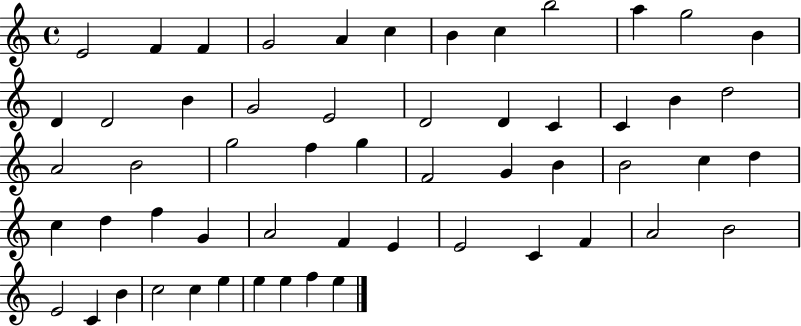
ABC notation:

X:1
T:
M:C
L:1/8
K:C
E4 F2 F2 | G4 A2 c2 | B2 c2 b4 | a2 g4 B2 |
D2 D4 B2 | G4 E4 | D4 D2 C2 | C2 B2 d4 |
A4 B4 | g4 f2 g2 | F4 G2 B2 | B4 c2 d2 |
c2 d2 f2 G2 | A4 F2 E2 | E4 C2 F2 | A4 B4 |
E4 C2 B2 | c4 c2 e2 | e2 e2 f2 e2 |]